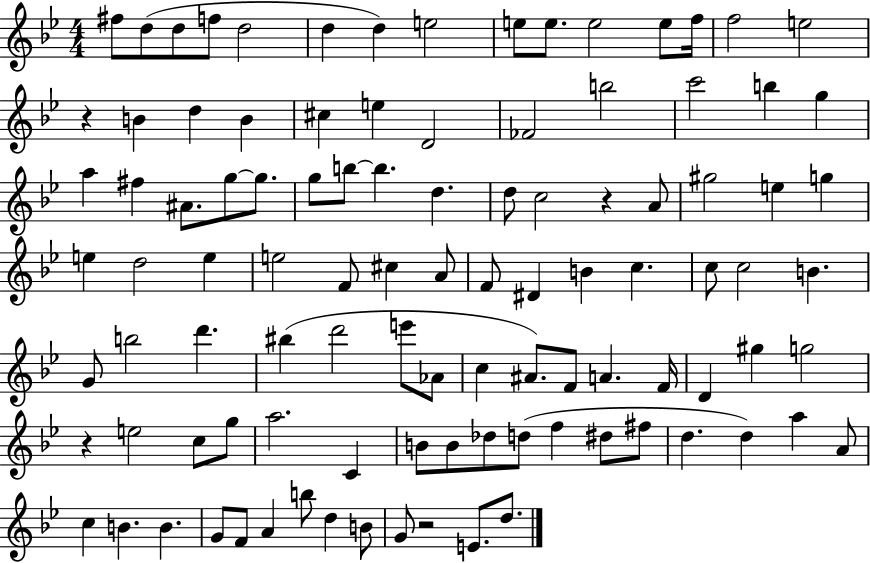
{
  \clef treble
  \numericTimeSignature
  \time 4/4
  \key bes \major
  fis''8 d''8( d''8 f''8 d''2 | d''4 d''4) e''2 | e''8 e''8. e''2 e''8 f''16 | f''2 e''2 | \break r4 b'4 d''4 b'4 | cis''4 e''4 d'2 | fes'2 b''2 | c'''2 b''4 g''4 | \break a''4 fis''4 ais'8. g''8~ g''8. | g''8 b''8~ b''4. d''4. | d''8 c''2 r4 a'8 | gis''2 e''4 g''4 | \break e''4 d''2 e''4 | e''2 f'8 cis''4 a'8 | f'8 dis'4 b'4 c''4. | c''8 c''2 b'4. | \break g'8 b''2 d'''4. | bis''4( d'''2 e'''8 aes'8 | c''4 ais'8.) f'8 a'4. f'16 | d'4 gis''4 g''2 | \break r4 e''2 c''8 g''8 | a''2. c'4 | b'8 b'8 des''8 d''8( f''4 dis''8 fis''8 | d''4. d''4) a''4 a'8 | \break c''4 b'4. b'4. | g'8 f'8 a'4 b''8 d''4 b'8 | g'8 r2 e'8. d''8. | \bar "|."
}